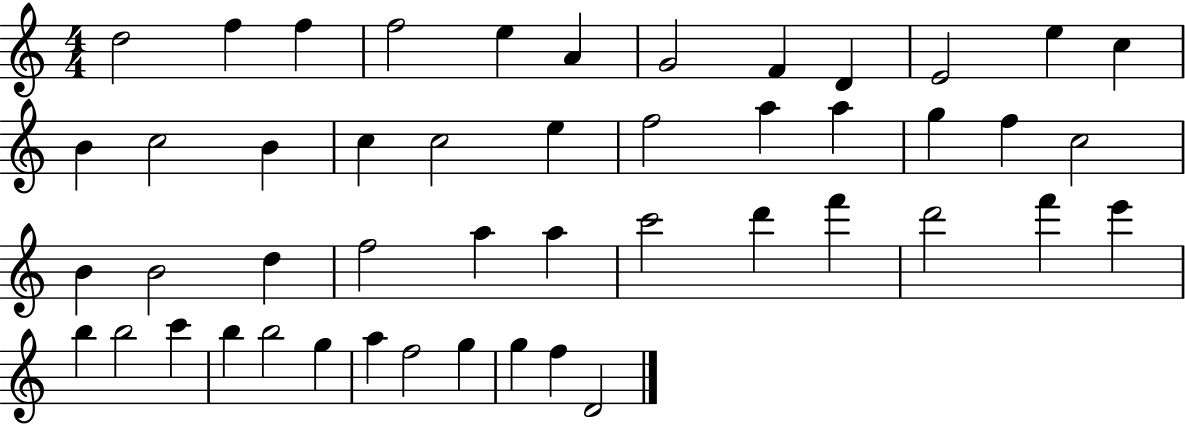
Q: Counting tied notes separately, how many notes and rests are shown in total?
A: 48